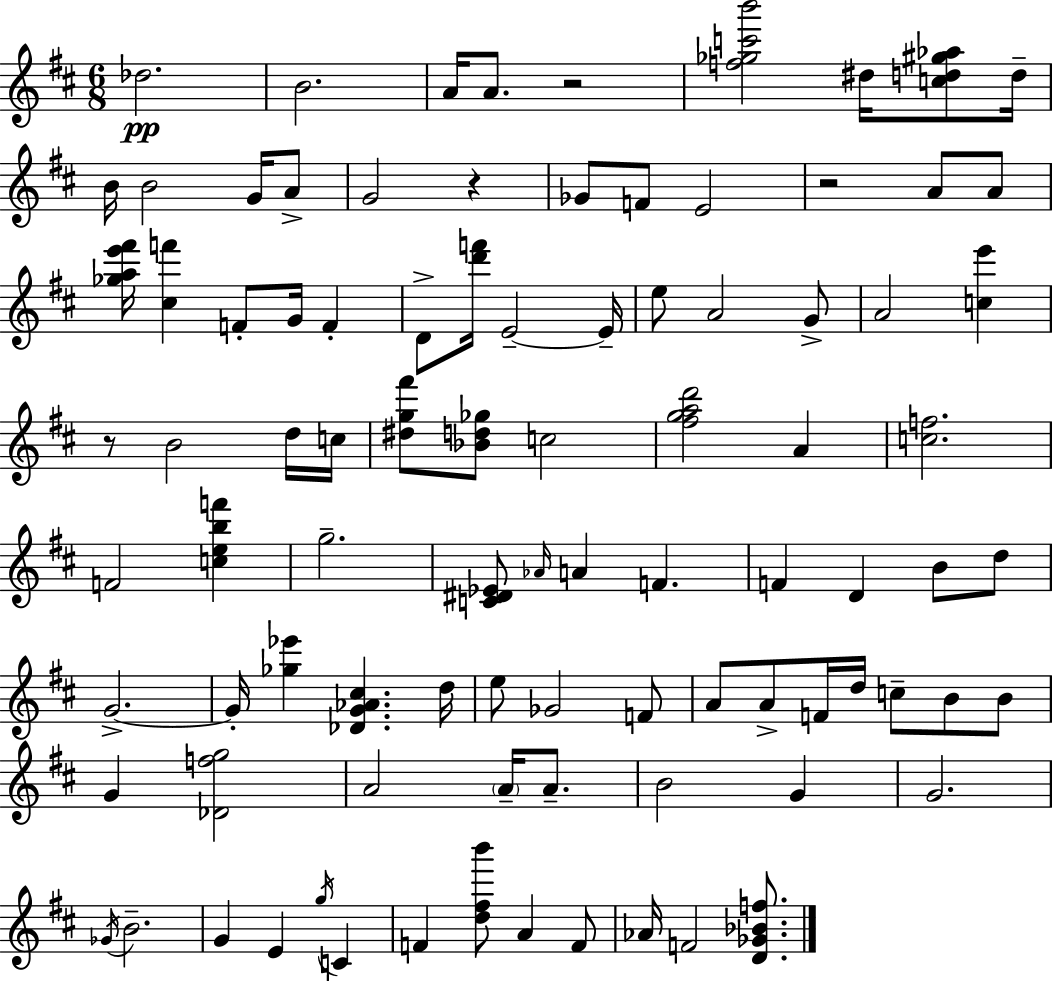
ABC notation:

X:1
T:
M:6/8
L:1/8
K:D
!pp!_d6 | B6 | A/2 A3/2 z4 | [=f_g=c'b']4 ^d/2 [=c=d^g_a] !tenuto!=d/2 |
B/2 B4 G/2 !accent!A | G4 z2 | _G =F E4 | z4 A A |
[_gae'f']/2 [c=f']2 .=F =G/2 .=F2 | !accent!D [d'=f']/2 !tenuto!E4- !tenuto!E/2 | e A4 !accent!G | A4 [=ce']2 |
z B4 d/2 =c/2 | [^dgf'] [_B=d_g] =c4 | [fgad']4 A2 | [=c=f]6 |
=F4 [=ceb=f']2 | !tenuto!g6 | [=C^D_E] {_A/2} =A2 =F3 | =F2 D2 B d |
!accent!G6- | .G/2 [_g_e']2 [_D=G_Ac]3 =d/2 | e _G4 =F | A !accent!A =F/2 d/2 !tenuto!=c B B |
G2 [_D=fg]4 | A4 !tenuto!A/2 !tenuto!A3/2 | B4 G2 | G6 |
{/_G/2} !tenuto!B6 | G2 E2 {/g/2} =C2 | =F2 [d^fb'] A2 =F | _A/2 =F4 [D_G_B=f]3/2 |]